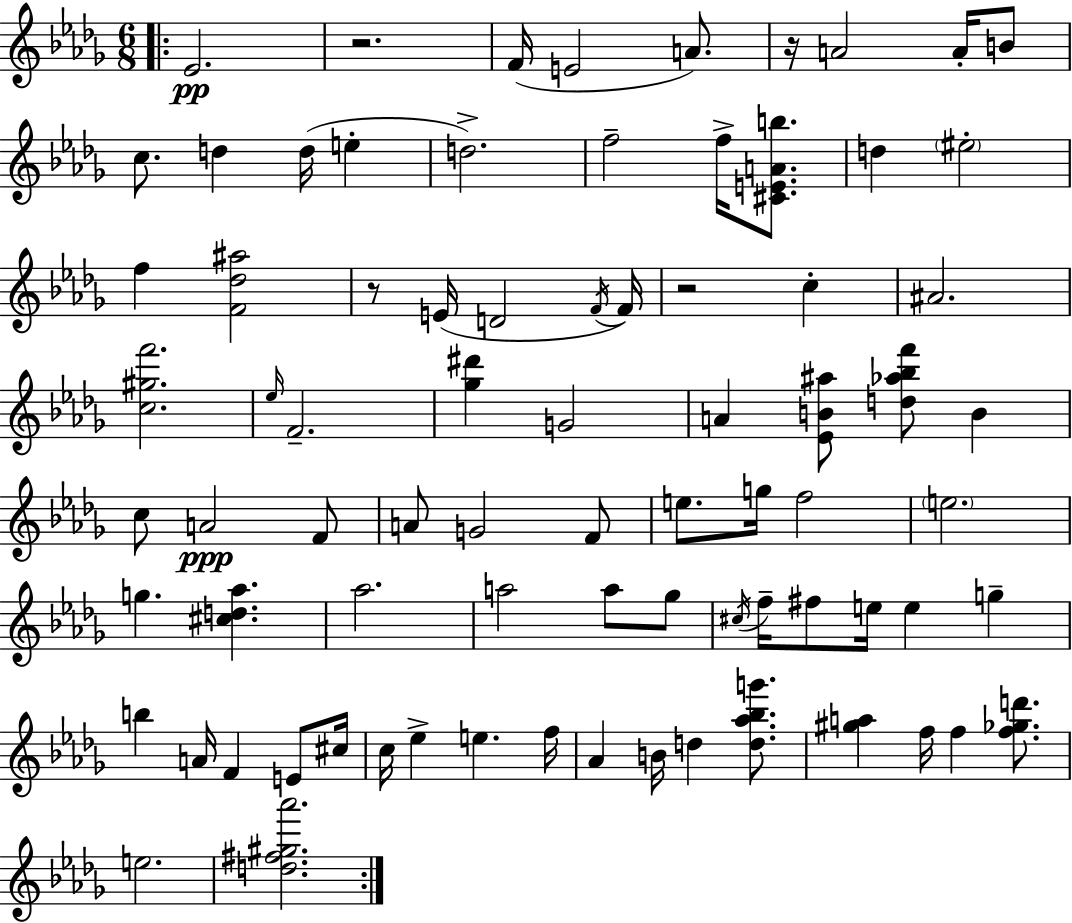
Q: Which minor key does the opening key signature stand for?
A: Bb minor